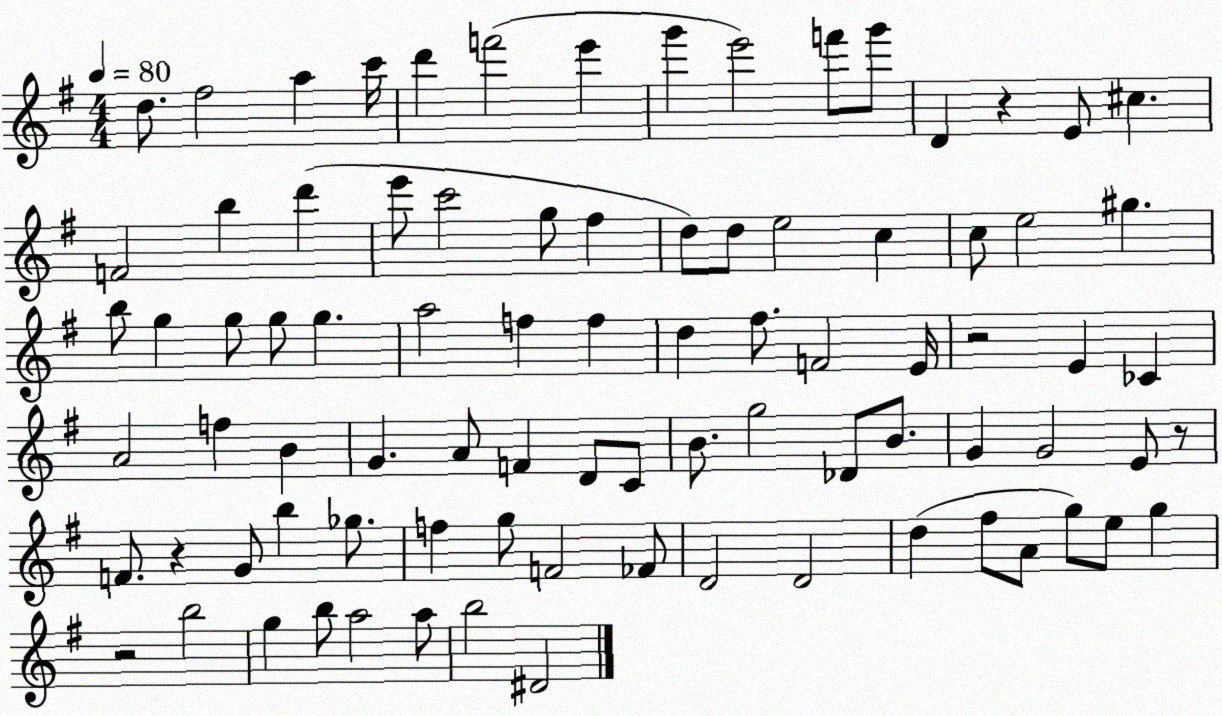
X:1
T:
M:4/4
L:1/8
Q:1/4=80
K:G
d3/2 f4 a2 c'/2 | d'2 (=f'4 e'2 | g'2 e'4) =f' g' | D2 z2 E ^c3 |
=F4 b2 (d'2 | e' c'4 g f2 | d) d e4 c2 | c e4 ^g3 |
b g2 g g g3 | a4 =f2 =f2 | d2 f3/2 =F4 E/2 | z4 E2 _C2 |
A4 =f2 B2 | G3 A =F2 D C | B3/2 g4 _D B3/2 | G2 G4 E z |
=F3/2 z2 G b2 _g3/2 | =f2 g =F4 _F | D4 D4 | (d2 f A g) e g2 |
z4 b4 | g2 b a4 a | b4 ^D4 |]